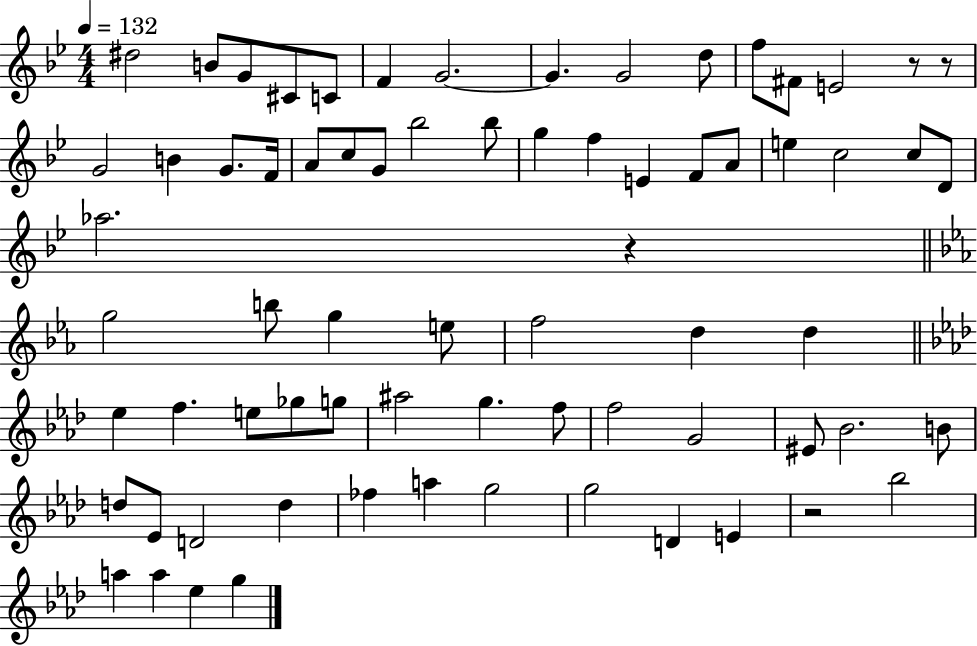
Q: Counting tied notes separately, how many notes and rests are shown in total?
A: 71